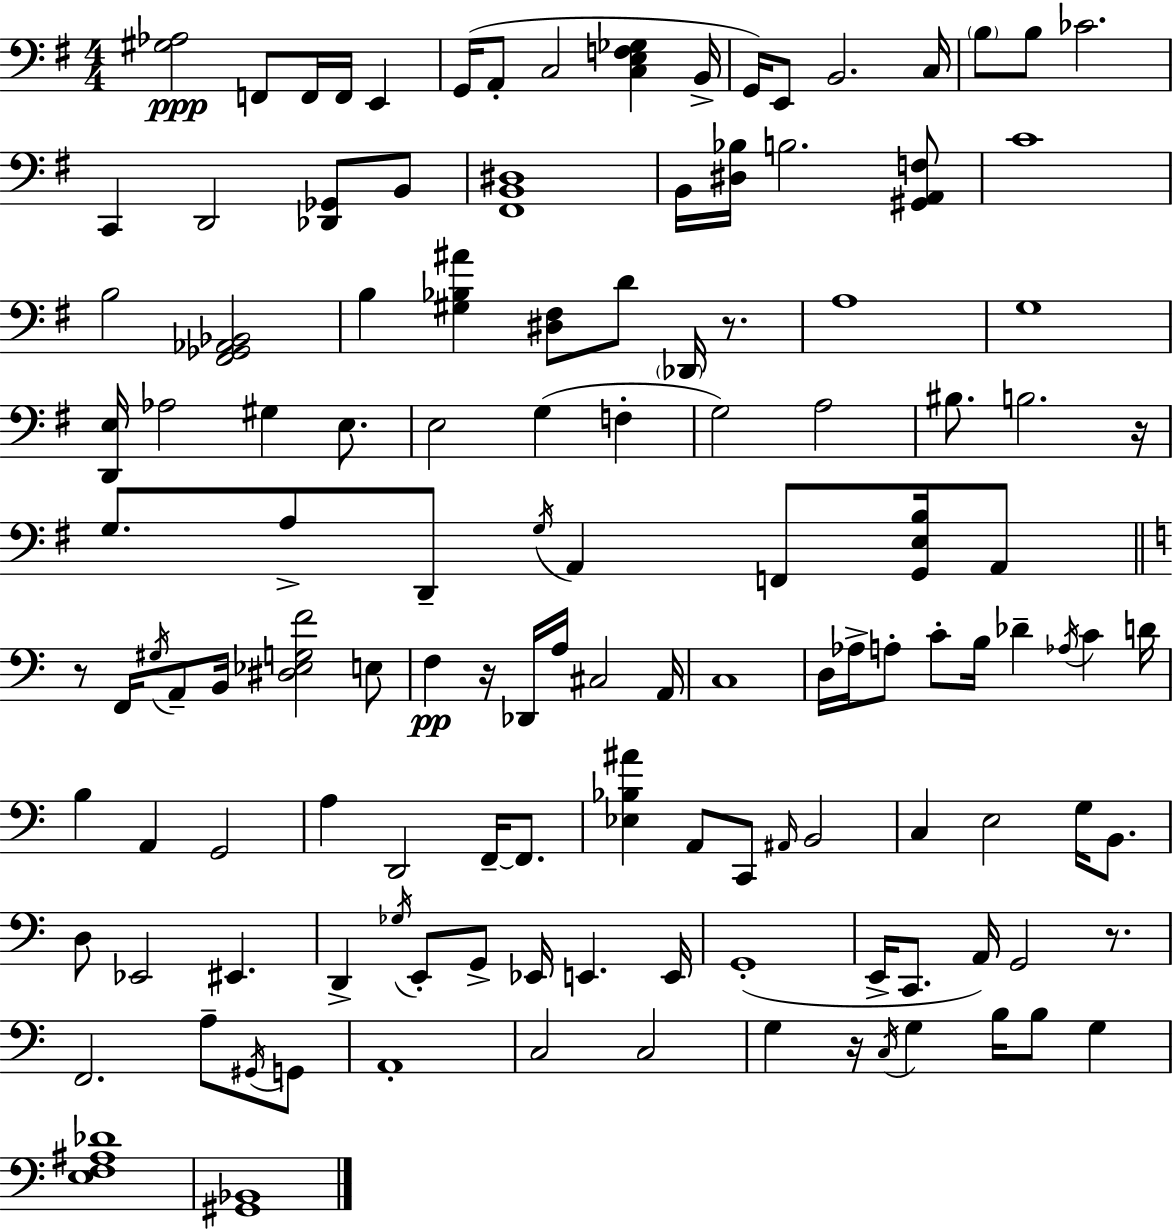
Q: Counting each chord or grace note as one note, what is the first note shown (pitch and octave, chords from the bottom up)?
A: [G#3,Ab3]